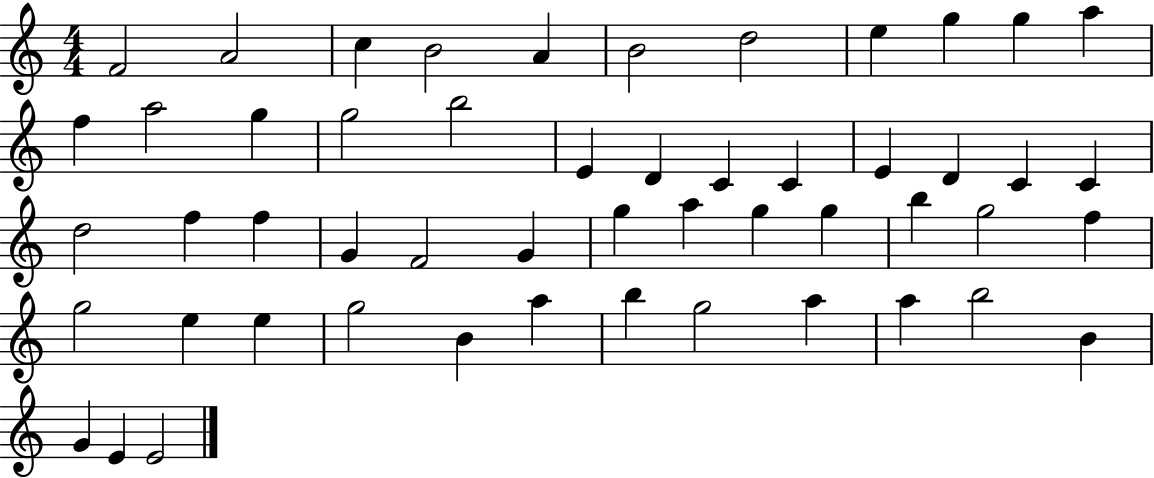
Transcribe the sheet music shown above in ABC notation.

X:1
T:
M:4/4
L:1/8
K:C
F4 A4 | c2 B4 A2 | B4 d4 | e2 g2 g2 a2 |
f2 a4 g2 | g4 b4 | E2 D2 C2 C2 | E2 D2 C2 C2 |
d4 f2 f2 | G2 F4 G2 | g2 a2 g2 g2 | b2 g4 f2 |
g4 e2 e2 | g4 B2 a2 | b2 g4 a2 | a2 b4 B2 |
G2 E2 E4 |]